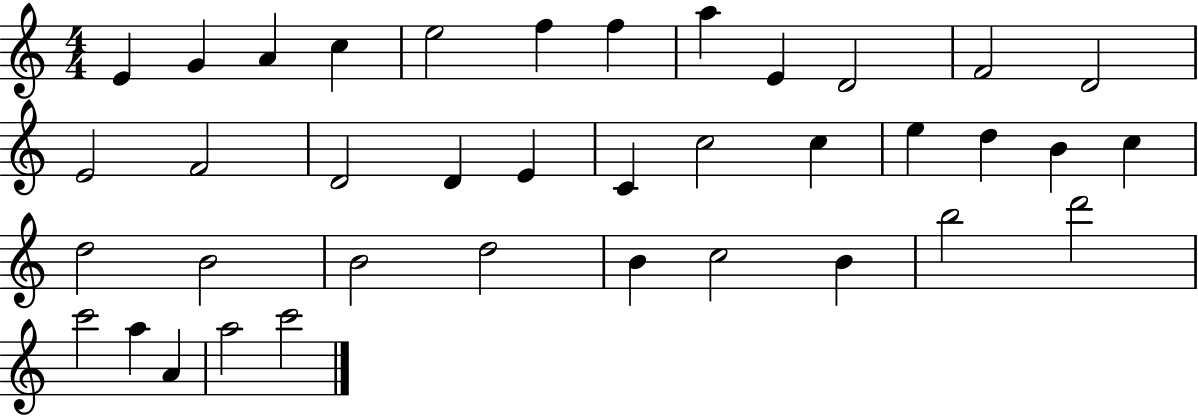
{
  \clef treble
  \numericTimeSignature
  \time 4/4
  \key c \major
  e'4 g'4 a'4 c''4 | e''2 f''4 f''4 | a''4 e'4 d'2 | f'2 d'2 | \break e'2 f'2 | d'2 d'4 e'4 | c'4 c''2 c''4 | e''4 d''4 b'4 c''4 | \break d''2 b'2 | b'2 d''2 | b'4 c''2 b'4 | b''2 d'''2 | \break c'''2 a''4 a'4 | a''2 c'''2 | \bar "|."
}